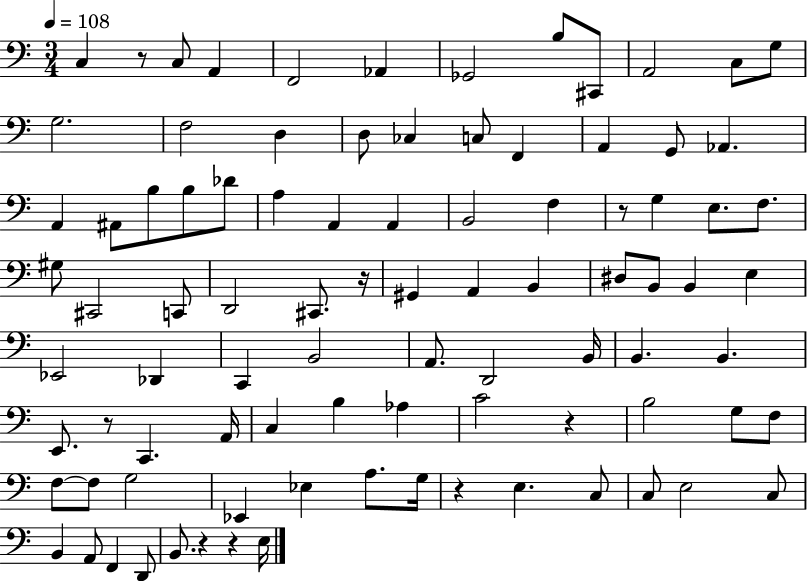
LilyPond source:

{
  \clef bass
  \numericTimeSignature
  \time 3/4
  \key c \major
  \tempo 4 = 108
  c4 r8 c8 a,4 | f,2 aes,4 | ges,2 b8 cis,8 | a,2 c8 g8 | \break g2. | f2 d4 | d8 ces4 c8 f,4 | a,4 g,8 aes,4. | \break a,4 ais,8 b8 b8 des'8 | a4 a,4 a,4 | b,2 f4 | r8 g4 e8. f8. | \break gis8 cis,2 c,8 | d,2 cis,8. r16 | gis,4 a,4 b,4 | dis8 b,8 b,4 e4 | \break ees,2 des,4 | c,4 b,2 | a,8. d,2 b,16 | b,4. b,4. | \break e,8. r8 c,4. a,16 | c4 b4 aes4 | c'2 r4 | b2 g8 f8 | \break f8~ f8 g2 | ees,4 ees4 a8. g16 | r4 e4. c8 | c8 e2 c8 | \break b,4 a,8 f,4 d,8 | b,8. r4 r4 e16 | \bar "|."
}